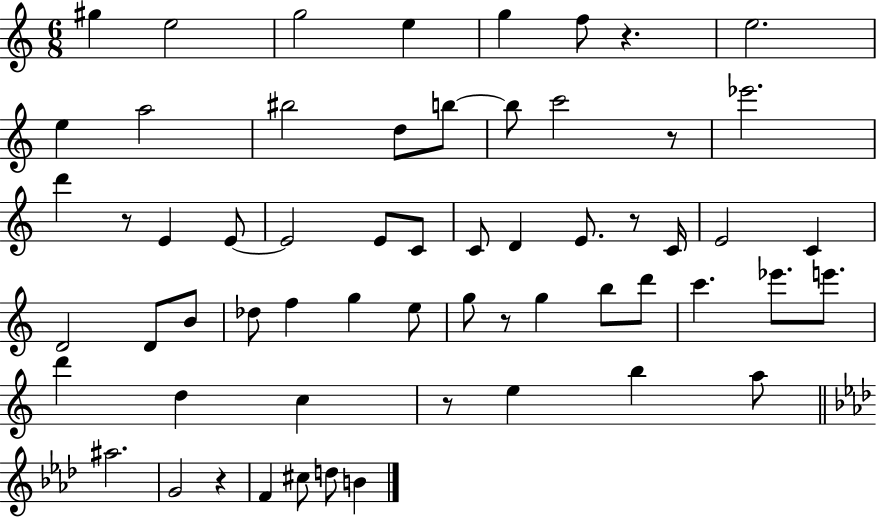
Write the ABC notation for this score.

X:1
T:
M:6/8
L:1/8
K:C
^g2 e4 | g4 e2 | g2 f z3 | e6 |
e2 a4 | ^b4 d =b- | b c'4 z | _e'6 |
d'2 z E2 E- | E4 E C | C D2 E3/2 z C/2 | E4 C2 |
D4 D B | _d f2 g2 e | g z g2 b d' | c'3 _e'3/2 =e'3/2 |
d'2 d2 c2 | z e2 b2 a ||
K:Fm
^a6 | G4 z2 | F2 ^c =d =B2 |]